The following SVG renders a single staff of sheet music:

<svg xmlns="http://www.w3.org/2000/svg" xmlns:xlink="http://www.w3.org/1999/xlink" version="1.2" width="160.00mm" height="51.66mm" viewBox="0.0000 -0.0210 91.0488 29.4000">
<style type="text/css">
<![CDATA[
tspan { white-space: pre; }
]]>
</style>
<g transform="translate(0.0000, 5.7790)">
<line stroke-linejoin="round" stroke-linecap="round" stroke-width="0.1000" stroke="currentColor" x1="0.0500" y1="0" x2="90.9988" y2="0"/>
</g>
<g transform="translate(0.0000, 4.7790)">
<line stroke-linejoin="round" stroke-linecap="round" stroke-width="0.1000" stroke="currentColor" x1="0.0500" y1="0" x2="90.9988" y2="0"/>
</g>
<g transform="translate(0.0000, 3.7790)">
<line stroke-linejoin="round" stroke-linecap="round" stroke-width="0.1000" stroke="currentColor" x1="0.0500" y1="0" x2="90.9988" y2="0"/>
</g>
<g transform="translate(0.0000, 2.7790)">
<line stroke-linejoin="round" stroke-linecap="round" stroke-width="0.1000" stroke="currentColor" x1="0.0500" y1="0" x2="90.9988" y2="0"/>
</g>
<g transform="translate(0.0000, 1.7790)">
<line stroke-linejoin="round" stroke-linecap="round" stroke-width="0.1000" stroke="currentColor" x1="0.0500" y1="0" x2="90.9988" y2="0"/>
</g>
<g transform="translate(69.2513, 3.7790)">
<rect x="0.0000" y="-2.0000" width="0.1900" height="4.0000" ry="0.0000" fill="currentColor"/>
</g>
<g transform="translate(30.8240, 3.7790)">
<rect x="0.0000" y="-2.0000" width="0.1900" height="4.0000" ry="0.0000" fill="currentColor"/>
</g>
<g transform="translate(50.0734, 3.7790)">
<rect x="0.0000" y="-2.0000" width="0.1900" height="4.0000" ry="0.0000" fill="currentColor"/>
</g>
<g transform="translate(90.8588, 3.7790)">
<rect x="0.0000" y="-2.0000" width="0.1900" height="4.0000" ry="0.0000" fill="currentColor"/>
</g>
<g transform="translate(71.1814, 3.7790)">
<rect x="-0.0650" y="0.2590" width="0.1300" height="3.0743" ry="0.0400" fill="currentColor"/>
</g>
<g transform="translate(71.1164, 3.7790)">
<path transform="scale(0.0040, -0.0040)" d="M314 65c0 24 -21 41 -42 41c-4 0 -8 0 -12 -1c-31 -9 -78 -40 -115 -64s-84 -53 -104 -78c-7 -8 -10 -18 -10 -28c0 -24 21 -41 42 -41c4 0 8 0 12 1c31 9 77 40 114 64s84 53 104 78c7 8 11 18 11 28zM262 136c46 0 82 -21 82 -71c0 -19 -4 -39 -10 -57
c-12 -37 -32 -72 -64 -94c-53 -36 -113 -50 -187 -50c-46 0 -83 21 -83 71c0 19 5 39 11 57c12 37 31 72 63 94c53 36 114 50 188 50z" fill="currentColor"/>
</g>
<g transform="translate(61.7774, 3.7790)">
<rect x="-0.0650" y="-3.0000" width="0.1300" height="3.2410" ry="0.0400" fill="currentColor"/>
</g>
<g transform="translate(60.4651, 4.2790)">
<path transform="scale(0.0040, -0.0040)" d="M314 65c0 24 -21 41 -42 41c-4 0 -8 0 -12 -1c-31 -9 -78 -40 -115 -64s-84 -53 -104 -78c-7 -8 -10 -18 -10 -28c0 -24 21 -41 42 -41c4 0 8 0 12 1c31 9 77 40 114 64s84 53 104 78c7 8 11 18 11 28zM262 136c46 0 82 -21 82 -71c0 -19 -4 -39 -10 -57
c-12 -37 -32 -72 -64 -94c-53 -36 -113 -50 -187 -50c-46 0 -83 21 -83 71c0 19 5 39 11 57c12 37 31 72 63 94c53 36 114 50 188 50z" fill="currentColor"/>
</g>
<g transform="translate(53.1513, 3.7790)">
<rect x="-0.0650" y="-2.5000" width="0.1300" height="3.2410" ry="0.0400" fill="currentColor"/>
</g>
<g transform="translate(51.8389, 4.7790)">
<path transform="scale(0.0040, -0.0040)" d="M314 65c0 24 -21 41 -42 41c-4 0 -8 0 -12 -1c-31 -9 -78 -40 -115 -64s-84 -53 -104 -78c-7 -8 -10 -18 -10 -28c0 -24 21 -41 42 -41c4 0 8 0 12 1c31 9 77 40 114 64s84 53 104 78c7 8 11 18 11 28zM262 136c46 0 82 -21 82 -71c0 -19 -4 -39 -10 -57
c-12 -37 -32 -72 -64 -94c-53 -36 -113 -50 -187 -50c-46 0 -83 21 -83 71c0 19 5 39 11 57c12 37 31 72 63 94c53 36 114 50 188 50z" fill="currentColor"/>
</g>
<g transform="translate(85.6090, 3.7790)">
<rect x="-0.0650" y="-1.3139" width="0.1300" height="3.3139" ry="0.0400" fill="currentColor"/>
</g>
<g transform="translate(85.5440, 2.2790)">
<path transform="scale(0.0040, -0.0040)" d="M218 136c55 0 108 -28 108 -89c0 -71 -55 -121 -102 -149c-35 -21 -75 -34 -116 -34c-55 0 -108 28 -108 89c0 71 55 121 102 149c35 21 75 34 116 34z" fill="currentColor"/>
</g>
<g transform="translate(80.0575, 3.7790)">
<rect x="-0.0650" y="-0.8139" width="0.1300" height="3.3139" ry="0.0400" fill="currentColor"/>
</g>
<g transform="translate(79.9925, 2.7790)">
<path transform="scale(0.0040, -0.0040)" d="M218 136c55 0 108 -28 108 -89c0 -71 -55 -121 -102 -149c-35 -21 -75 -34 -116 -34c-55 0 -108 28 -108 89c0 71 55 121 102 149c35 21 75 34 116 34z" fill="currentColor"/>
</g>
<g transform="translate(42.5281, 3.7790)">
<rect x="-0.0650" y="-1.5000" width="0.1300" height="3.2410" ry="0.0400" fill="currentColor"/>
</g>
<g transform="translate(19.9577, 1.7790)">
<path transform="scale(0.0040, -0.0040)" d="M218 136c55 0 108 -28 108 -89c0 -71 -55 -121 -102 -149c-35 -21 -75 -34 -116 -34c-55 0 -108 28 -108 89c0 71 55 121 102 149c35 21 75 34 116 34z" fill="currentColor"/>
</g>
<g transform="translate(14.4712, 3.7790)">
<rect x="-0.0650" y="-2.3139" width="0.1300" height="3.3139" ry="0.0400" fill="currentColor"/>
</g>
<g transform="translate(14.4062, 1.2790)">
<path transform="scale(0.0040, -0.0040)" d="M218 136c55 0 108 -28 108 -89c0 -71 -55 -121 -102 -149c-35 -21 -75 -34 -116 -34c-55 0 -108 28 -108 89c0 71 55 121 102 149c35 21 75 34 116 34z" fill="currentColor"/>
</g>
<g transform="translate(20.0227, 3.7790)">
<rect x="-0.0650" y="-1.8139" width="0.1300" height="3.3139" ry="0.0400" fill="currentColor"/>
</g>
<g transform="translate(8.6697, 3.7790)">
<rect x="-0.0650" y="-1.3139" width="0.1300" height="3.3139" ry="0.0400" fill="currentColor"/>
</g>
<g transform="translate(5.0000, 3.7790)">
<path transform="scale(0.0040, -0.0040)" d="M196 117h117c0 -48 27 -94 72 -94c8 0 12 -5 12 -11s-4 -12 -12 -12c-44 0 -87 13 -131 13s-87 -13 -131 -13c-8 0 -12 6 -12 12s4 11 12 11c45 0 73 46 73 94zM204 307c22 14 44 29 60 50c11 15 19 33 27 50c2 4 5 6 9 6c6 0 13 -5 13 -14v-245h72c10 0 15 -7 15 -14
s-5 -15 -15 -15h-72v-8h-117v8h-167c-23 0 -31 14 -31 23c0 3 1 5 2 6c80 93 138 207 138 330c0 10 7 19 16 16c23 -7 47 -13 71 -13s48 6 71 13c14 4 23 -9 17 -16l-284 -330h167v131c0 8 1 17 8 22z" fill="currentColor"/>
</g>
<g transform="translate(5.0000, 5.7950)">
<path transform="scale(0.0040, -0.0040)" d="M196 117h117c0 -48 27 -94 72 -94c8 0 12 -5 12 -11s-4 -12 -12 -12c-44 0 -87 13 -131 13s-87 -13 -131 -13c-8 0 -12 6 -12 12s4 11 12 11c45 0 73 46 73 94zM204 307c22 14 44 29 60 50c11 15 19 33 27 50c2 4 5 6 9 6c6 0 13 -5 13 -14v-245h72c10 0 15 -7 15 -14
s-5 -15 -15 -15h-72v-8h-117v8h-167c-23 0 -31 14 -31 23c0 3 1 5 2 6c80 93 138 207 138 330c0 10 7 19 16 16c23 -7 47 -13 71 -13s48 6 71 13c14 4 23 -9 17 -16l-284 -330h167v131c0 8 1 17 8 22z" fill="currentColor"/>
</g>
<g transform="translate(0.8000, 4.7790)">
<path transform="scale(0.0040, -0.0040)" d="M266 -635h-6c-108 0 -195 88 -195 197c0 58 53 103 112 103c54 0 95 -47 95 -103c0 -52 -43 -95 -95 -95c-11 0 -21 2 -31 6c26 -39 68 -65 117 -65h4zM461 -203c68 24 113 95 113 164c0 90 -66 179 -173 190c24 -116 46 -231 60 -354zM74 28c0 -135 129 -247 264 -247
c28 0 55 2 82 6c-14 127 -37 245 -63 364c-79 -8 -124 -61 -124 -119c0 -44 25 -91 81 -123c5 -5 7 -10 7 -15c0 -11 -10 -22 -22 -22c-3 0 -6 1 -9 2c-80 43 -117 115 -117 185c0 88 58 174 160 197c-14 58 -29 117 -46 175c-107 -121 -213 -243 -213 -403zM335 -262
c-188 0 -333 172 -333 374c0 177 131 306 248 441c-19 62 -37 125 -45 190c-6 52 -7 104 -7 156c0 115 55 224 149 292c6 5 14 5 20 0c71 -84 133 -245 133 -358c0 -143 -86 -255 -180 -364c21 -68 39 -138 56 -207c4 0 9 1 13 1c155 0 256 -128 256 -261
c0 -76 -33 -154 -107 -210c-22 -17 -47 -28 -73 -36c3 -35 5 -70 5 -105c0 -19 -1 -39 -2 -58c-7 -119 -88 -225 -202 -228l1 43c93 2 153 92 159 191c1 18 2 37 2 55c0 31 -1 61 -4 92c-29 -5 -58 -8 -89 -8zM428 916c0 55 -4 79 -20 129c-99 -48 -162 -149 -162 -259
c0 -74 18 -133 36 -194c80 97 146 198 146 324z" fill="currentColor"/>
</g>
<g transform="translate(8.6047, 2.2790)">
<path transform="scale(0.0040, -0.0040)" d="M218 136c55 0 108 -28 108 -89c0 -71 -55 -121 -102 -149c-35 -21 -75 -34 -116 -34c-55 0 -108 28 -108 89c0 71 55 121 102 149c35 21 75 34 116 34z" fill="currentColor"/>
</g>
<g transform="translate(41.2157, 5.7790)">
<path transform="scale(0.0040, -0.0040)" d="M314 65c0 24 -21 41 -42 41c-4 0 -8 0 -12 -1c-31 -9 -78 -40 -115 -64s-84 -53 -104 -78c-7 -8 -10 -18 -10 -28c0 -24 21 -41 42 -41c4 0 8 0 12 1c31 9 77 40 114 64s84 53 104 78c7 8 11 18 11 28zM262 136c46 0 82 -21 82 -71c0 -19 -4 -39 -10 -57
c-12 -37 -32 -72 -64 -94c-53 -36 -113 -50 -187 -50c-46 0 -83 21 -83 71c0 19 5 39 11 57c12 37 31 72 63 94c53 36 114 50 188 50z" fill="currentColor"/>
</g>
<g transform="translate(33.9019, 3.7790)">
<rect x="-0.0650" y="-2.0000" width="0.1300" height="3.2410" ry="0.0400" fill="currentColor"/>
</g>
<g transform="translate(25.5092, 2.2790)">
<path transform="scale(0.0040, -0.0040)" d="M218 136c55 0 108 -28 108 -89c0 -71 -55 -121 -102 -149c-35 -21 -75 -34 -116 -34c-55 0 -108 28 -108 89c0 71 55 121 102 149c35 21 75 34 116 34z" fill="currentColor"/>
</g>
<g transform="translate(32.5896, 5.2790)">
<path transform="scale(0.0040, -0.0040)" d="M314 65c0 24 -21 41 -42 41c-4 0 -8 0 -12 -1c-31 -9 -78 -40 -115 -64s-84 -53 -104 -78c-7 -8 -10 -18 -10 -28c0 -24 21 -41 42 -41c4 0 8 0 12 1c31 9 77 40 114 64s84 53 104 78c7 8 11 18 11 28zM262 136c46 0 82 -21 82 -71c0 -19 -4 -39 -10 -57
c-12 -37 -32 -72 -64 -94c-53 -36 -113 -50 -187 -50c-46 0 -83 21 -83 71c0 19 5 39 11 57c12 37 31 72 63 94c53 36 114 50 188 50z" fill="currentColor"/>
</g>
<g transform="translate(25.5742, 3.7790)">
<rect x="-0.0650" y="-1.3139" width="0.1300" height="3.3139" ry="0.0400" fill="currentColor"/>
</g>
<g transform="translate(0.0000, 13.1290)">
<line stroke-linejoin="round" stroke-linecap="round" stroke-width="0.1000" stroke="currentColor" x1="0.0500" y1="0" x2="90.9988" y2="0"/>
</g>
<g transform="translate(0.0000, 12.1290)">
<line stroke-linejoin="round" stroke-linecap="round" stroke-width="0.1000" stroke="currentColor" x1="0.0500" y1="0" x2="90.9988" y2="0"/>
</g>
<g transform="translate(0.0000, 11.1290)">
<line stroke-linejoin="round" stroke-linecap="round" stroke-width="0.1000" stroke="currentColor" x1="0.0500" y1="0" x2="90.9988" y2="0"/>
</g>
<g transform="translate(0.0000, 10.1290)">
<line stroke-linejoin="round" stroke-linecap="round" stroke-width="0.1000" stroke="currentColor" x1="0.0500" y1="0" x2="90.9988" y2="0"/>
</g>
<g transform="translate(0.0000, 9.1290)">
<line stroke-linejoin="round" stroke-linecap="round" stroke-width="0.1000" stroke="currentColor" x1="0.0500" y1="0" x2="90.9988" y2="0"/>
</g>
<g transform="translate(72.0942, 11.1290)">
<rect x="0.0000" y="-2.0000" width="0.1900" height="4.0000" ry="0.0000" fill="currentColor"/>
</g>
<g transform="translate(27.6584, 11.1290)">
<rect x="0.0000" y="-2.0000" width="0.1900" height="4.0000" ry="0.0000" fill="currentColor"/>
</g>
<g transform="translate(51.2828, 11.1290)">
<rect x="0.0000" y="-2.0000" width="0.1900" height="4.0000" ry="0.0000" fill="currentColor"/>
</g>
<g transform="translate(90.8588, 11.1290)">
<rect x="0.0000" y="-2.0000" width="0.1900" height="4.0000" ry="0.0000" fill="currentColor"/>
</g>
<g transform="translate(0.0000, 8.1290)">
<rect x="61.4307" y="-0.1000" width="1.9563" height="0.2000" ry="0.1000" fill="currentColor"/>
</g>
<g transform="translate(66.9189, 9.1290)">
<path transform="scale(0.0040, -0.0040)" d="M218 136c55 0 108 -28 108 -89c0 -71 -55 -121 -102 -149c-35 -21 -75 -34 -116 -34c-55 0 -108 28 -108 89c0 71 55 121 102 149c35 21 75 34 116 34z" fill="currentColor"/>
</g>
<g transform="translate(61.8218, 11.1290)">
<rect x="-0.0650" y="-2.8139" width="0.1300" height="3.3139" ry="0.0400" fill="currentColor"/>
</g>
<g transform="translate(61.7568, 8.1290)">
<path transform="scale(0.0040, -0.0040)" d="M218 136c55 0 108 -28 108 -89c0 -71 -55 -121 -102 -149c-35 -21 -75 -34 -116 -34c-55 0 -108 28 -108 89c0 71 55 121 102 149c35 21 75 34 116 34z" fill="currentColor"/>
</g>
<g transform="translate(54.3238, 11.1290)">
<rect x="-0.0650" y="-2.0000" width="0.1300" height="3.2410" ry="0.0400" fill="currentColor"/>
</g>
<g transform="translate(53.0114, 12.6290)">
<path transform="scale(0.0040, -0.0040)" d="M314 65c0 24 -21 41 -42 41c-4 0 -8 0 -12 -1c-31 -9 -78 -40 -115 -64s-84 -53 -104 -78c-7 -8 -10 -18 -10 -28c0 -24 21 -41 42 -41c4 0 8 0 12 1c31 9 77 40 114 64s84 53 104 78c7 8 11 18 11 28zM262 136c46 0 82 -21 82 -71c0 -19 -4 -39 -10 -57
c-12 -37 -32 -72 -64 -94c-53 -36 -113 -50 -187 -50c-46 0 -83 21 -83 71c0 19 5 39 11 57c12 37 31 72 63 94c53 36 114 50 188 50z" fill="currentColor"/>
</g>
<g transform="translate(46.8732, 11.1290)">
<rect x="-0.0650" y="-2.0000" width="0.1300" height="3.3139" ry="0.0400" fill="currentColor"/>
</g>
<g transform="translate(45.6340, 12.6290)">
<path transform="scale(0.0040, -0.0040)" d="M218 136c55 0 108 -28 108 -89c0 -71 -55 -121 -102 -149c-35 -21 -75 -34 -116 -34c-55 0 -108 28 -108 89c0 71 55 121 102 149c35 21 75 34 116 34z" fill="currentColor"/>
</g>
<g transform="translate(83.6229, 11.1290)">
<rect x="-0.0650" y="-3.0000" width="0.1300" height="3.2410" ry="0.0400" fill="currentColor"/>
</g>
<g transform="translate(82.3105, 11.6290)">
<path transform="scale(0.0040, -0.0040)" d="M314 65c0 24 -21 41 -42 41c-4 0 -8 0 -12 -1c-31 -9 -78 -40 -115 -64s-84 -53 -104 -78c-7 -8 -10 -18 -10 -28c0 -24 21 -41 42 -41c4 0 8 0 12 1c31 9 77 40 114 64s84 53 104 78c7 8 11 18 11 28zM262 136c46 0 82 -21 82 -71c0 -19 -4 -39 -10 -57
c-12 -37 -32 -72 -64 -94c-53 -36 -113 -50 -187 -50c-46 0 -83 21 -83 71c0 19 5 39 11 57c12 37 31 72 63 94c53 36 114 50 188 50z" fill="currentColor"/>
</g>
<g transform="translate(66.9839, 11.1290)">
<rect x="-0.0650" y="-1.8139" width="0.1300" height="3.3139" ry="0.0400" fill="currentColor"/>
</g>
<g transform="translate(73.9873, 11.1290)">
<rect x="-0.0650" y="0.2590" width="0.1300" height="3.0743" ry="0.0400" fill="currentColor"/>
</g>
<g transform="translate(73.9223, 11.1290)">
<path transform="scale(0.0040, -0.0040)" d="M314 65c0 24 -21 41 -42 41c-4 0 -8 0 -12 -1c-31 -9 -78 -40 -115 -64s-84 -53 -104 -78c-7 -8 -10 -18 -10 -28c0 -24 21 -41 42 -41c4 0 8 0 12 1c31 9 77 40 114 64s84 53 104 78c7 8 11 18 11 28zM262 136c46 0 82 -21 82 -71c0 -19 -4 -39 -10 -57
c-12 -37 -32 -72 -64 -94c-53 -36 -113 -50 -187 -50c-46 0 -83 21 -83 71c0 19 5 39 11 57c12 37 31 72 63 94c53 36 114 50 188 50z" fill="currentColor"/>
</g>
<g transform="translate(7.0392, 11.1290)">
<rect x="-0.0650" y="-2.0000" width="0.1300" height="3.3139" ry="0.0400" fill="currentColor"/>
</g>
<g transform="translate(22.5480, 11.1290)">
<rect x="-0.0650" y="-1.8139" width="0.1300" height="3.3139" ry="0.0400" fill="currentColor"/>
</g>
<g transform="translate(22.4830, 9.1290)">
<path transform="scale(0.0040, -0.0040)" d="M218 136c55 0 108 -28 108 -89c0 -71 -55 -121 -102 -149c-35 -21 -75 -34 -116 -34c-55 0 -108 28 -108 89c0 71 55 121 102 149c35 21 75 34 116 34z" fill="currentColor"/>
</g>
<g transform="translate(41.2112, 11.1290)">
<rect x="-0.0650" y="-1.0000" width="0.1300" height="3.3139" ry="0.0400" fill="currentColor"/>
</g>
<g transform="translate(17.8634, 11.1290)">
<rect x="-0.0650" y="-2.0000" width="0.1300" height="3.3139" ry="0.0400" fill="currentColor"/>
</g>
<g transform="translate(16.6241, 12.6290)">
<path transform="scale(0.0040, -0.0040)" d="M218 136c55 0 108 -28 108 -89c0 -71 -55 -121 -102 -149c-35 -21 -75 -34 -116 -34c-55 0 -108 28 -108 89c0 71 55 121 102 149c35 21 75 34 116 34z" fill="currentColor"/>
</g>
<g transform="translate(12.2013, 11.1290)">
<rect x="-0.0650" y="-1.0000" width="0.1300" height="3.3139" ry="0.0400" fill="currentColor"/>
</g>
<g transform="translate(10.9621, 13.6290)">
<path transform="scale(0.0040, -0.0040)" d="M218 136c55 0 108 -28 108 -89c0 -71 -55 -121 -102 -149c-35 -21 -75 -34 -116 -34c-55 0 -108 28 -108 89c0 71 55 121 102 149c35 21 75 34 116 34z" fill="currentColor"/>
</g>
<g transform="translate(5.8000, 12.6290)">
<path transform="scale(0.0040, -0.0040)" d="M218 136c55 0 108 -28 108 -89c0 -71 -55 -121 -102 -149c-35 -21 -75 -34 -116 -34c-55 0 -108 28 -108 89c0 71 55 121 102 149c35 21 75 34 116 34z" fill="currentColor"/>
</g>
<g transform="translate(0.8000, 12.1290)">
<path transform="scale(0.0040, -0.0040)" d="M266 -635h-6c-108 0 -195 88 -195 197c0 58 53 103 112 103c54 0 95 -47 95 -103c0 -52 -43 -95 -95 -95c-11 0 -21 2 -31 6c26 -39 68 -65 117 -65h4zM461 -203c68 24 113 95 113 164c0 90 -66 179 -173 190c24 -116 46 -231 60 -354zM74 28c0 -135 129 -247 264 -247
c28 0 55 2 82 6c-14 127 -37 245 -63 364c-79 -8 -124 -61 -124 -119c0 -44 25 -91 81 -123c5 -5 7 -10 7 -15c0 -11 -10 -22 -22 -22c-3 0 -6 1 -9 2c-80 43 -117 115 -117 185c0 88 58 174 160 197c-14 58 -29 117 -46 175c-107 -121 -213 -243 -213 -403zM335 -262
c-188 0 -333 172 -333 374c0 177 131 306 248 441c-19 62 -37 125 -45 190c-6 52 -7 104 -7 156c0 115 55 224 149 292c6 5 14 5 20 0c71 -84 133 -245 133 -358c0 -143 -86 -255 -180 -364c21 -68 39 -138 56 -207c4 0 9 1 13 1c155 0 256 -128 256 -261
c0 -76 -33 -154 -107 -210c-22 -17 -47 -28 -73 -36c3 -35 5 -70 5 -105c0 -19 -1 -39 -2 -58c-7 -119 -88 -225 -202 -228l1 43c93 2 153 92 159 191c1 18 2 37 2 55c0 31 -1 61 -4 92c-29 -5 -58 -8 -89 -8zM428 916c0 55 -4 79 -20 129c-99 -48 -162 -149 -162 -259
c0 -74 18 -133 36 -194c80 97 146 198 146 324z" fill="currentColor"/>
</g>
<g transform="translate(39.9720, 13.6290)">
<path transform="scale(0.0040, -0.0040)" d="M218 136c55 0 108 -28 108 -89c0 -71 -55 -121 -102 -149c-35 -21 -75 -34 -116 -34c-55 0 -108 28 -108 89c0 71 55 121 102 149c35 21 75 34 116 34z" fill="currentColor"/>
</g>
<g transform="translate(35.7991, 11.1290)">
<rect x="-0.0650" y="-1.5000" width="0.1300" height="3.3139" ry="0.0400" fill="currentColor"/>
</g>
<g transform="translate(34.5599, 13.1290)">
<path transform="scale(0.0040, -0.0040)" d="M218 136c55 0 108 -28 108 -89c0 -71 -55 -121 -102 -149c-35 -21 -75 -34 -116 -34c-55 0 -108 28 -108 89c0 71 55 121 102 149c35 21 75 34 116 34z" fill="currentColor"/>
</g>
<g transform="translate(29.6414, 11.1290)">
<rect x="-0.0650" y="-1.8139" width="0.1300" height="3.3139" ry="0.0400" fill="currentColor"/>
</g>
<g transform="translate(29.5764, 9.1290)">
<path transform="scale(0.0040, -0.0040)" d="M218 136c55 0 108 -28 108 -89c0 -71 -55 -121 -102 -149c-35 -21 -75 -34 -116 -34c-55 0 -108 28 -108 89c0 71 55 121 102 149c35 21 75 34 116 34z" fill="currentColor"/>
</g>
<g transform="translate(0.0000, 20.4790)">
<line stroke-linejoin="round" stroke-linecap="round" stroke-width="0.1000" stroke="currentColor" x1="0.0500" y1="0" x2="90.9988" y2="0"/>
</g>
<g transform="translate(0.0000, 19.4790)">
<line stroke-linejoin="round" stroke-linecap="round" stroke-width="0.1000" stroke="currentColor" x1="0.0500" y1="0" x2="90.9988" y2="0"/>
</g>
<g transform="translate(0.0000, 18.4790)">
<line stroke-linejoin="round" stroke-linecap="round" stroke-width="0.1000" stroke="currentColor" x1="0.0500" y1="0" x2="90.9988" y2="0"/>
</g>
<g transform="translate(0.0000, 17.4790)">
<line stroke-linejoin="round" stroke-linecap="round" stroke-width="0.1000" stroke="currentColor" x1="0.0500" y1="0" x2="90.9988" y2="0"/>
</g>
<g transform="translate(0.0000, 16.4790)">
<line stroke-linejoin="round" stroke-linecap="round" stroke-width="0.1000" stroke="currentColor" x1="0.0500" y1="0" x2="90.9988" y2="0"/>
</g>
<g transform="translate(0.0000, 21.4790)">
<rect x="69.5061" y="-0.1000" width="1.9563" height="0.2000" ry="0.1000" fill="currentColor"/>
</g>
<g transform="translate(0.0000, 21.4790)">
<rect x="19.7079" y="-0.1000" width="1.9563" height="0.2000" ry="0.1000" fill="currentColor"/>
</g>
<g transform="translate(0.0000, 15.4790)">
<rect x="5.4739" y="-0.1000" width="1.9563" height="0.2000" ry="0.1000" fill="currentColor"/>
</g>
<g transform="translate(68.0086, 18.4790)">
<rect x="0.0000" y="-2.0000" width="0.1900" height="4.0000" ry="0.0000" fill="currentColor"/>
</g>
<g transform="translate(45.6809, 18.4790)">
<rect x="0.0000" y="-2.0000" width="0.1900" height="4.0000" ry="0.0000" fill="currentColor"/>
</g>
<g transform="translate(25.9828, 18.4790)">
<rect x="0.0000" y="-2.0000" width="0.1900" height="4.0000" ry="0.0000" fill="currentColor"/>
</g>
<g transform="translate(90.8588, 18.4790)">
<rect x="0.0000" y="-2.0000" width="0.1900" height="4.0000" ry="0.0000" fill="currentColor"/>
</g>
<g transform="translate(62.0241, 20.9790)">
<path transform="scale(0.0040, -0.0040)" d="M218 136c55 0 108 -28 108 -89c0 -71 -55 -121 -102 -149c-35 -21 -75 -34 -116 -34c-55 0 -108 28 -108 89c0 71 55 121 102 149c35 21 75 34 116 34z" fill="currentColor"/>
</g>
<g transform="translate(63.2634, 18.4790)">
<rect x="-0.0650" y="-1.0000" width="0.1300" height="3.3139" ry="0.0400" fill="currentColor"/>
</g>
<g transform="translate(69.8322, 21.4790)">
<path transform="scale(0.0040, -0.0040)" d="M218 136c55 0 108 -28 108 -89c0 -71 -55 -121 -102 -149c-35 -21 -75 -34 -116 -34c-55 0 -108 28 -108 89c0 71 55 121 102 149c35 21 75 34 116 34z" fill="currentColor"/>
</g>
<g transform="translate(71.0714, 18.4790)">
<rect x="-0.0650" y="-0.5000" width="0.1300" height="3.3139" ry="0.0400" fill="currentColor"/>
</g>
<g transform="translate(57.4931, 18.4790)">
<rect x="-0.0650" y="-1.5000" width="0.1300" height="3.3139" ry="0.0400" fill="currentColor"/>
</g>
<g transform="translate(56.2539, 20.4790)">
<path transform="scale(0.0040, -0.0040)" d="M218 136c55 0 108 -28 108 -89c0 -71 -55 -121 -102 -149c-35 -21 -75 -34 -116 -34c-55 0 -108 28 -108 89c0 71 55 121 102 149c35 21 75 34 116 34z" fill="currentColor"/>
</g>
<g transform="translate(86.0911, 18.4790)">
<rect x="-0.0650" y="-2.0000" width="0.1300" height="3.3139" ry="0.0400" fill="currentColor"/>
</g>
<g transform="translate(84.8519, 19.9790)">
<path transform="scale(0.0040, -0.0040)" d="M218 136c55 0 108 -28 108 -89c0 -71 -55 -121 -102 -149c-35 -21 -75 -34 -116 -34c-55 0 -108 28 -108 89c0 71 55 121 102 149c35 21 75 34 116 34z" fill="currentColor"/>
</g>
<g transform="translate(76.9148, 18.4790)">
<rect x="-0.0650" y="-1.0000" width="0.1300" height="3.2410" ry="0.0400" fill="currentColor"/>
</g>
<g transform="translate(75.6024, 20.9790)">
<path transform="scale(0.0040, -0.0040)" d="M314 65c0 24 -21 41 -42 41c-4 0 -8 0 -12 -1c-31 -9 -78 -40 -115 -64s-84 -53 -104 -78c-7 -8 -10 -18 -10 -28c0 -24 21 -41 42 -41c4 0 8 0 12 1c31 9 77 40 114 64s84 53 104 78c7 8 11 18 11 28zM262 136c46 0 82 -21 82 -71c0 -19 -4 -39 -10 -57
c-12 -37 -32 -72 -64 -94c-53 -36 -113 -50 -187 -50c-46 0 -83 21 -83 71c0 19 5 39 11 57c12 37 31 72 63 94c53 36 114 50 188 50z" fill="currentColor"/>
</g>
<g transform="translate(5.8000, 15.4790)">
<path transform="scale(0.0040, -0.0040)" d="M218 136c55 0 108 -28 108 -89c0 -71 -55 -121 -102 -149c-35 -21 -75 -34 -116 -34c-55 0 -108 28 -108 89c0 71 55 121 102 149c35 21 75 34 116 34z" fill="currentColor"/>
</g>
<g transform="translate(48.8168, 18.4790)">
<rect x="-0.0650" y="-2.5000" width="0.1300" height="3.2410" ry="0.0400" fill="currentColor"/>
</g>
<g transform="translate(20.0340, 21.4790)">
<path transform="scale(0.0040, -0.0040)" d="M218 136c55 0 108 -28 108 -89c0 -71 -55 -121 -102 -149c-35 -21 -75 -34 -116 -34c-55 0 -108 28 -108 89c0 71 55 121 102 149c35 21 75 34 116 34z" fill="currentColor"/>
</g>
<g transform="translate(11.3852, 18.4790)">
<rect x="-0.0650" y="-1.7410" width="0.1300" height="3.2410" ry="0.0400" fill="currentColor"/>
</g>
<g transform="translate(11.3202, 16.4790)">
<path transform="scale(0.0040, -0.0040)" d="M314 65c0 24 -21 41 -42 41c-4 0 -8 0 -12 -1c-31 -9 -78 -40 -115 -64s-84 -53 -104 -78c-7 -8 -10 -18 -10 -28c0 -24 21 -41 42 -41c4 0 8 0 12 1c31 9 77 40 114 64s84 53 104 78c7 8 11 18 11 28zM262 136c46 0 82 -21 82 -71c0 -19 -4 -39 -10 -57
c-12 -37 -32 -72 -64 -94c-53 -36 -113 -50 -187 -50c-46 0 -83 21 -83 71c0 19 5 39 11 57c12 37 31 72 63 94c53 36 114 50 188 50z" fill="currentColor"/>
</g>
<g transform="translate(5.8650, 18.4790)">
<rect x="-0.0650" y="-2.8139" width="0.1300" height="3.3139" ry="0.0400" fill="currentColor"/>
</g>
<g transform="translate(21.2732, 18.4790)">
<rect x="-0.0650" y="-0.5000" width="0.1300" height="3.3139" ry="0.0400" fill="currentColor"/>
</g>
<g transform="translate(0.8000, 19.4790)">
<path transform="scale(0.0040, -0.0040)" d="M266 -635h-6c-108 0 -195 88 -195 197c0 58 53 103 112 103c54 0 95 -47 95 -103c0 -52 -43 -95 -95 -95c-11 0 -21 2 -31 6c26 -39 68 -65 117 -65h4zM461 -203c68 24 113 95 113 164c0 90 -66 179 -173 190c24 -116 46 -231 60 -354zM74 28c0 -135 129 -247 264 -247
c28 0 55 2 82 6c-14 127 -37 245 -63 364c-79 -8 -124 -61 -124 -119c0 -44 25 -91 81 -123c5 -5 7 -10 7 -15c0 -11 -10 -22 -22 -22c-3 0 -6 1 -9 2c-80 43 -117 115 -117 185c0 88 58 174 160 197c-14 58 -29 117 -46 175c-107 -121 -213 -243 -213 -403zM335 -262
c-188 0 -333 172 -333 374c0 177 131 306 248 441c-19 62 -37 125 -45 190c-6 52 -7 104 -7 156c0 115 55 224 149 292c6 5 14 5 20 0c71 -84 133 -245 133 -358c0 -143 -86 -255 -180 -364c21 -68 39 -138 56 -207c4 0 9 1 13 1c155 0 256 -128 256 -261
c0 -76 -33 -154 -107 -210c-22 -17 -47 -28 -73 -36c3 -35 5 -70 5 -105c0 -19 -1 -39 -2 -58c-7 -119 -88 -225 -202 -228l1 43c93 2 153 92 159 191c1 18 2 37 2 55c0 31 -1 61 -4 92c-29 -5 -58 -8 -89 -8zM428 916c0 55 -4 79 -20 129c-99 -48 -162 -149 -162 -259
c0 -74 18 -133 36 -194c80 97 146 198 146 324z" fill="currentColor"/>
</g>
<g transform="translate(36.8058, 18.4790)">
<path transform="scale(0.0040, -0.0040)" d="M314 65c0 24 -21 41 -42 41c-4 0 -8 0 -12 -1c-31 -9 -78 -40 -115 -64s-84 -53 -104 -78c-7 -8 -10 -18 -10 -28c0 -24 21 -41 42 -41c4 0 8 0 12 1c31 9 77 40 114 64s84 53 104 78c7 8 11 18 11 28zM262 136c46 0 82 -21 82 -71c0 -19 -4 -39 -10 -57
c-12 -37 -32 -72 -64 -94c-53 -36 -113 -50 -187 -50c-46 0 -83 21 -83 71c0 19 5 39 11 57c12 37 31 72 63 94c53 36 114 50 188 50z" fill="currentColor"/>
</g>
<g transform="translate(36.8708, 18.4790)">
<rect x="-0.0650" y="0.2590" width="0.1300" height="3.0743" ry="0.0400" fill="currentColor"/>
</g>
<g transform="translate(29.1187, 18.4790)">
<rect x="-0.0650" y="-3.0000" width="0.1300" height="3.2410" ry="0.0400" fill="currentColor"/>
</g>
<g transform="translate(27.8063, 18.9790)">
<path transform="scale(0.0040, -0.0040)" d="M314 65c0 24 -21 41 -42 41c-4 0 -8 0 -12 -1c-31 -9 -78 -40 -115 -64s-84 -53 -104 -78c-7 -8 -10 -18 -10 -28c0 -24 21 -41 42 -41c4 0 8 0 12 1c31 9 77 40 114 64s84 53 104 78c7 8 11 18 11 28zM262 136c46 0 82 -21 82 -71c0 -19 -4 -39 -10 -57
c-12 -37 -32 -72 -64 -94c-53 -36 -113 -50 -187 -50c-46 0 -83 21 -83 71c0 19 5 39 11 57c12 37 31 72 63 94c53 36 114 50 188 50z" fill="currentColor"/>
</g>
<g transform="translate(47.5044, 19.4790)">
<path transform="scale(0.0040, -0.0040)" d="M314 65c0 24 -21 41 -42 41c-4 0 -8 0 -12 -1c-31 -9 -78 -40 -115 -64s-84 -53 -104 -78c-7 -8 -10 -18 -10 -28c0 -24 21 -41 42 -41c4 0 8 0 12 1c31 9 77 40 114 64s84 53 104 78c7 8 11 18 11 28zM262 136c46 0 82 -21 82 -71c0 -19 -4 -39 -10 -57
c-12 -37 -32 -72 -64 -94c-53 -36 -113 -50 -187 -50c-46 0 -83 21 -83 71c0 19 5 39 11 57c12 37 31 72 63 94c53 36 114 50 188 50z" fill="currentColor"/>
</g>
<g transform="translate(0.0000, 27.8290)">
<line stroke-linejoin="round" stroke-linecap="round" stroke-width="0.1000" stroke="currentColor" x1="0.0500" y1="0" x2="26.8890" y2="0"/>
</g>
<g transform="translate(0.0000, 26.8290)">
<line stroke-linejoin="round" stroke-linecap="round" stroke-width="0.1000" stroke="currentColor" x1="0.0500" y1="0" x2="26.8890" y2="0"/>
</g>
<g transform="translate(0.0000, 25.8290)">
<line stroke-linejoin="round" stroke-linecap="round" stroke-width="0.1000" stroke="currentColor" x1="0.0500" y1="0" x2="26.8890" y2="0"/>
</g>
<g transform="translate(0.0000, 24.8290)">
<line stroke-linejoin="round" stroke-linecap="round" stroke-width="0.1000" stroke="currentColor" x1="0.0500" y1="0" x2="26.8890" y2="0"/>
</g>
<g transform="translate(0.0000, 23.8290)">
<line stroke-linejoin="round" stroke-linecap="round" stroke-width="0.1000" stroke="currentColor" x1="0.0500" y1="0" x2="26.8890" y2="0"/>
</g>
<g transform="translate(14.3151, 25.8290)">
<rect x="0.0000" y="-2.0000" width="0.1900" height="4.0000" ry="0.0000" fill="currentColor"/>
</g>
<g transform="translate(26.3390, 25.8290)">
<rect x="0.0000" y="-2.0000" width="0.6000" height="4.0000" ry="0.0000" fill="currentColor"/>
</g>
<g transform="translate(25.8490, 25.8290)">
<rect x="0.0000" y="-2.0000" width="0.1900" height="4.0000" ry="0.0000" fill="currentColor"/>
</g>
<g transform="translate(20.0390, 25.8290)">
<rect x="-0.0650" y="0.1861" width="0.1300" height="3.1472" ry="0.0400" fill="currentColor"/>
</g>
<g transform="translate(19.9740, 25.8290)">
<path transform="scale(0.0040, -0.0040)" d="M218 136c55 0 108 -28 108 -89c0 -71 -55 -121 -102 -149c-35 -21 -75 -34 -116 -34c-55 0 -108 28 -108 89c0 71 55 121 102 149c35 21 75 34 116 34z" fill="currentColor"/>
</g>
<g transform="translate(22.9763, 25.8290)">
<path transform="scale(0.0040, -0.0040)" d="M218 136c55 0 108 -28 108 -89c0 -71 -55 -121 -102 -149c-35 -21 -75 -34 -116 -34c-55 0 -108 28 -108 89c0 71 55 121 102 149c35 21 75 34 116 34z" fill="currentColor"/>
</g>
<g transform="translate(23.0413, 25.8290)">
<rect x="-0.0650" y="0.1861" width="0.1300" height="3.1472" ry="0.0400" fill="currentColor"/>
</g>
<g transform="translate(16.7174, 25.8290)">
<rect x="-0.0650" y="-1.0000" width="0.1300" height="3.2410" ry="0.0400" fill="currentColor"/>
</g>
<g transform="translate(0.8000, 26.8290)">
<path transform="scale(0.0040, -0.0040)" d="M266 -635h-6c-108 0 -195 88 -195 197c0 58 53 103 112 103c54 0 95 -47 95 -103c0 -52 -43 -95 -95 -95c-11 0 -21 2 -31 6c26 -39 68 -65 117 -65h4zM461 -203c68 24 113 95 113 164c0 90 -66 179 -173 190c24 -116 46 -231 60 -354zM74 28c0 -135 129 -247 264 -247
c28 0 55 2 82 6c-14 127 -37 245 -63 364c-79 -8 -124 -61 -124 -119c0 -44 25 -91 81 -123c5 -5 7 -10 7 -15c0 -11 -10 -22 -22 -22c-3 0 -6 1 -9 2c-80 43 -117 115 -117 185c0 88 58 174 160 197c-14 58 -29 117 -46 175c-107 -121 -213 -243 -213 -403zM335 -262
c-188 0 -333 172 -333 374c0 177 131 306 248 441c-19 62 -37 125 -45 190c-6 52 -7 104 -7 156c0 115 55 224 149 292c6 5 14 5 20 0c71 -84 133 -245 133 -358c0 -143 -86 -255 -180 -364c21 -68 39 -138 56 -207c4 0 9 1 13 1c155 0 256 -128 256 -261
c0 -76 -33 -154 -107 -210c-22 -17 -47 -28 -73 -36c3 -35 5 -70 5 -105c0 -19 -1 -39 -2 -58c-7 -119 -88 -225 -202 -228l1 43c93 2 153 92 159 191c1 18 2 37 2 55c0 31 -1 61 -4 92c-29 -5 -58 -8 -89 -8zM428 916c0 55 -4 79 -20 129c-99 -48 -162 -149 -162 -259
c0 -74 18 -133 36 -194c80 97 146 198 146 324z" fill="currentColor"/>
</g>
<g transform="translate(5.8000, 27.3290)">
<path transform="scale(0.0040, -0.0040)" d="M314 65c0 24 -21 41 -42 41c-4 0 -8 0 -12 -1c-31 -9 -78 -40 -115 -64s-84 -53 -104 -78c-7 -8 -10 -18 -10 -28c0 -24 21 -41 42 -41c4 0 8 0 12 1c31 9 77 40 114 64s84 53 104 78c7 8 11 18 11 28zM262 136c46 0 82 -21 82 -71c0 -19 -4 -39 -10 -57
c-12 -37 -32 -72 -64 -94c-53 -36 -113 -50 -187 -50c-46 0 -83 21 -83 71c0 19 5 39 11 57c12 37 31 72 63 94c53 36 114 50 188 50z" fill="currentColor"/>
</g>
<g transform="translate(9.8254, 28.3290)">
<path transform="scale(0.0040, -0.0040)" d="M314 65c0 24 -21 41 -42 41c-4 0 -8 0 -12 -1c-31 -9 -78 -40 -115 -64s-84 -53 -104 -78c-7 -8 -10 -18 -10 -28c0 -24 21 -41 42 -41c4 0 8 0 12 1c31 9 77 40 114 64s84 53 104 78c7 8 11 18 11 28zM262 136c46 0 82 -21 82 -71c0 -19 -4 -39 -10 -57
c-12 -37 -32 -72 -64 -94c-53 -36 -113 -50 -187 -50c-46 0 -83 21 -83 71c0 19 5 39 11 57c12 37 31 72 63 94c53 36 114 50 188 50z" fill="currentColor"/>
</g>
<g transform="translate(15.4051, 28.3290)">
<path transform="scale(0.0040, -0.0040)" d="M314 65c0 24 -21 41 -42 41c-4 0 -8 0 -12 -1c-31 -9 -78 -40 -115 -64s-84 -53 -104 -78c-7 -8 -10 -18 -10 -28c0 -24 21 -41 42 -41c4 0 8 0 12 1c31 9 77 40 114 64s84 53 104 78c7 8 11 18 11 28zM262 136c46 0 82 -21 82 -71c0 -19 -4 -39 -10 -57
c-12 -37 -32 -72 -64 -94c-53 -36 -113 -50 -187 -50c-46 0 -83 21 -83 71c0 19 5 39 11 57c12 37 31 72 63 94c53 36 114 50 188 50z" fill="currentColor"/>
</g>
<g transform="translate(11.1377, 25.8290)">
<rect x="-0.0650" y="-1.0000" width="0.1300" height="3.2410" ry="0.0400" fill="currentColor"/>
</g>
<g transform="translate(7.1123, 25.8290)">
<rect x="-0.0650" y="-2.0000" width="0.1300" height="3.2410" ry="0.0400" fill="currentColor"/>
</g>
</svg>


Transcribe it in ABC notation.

X:1
T:
M:4/4
L:1/8
K:C
e2 g2 f2 e2 | F4 E4 | G4 A4 | B4 d2 e2 |
F2 D2 F2 f2 | f2 E2 D2 F2 | F4 a2 f2 | B4 A4 |
a2 f4 C2 | A4 B4 | G4 E2 D2 | C2 D4 F2 |
F4 D4 | D4 B2 B2 |]